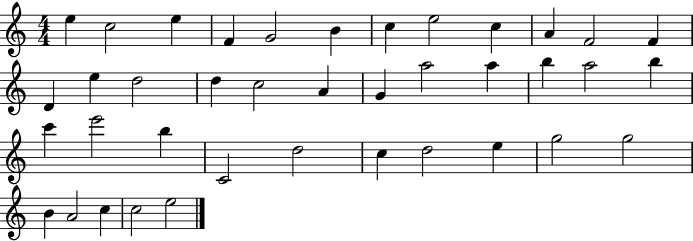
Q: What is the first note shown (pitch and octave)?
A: E5